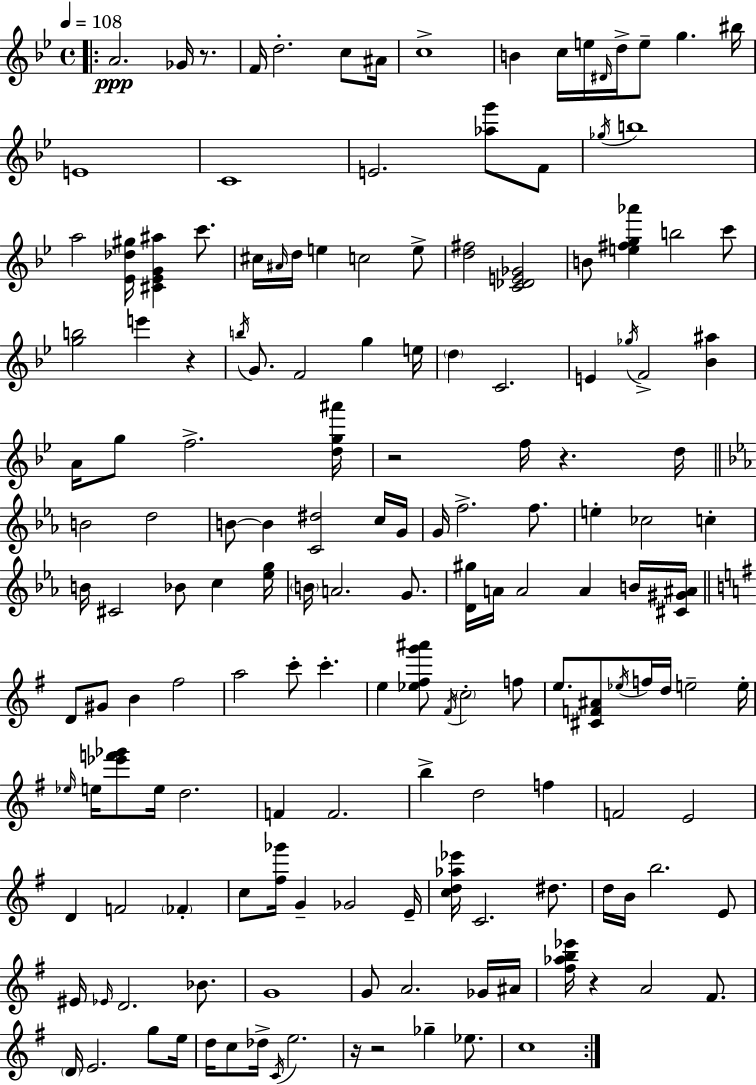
A4/h. Gb4/s R/e. F4/s D5/h. C5/e A#4/s C5/w B4/q C5/s E5/s {D#4/s} D5/s E5/e G5/q. B#5/s E4/w C4/w E4/h. [Ab5,G6]/e F4/e {Gb5/s} B5/w A5/h [Eb4,Db5,G#5]/s [C#4,Eb4,G4,A#5]/q C6/e. C#5/s {A#4/s} D5/s E5/q C5/h E5/e [D5,F#5]/h [C4,Db4,E4,Gb4]/h B4/e [E5,F#5,G5,Ab6]/q B5/h C6/e [G5,B5]/h E6/q R/q {B5/s} G4/e. F4/h G5/q E5/s D5/q C4/h. E4/q {Gb5/s} F4/h [Bb4,A#5]/q A4/s G5/e F5/h. [D5,G5,A#6]/s R/h F5/s R/q. D5/s B4/h D5/h B4/e B4/q [C4,D#5]/h C5/s G4/s G4/s F5/h. F5/e. E5/q Cb5/h C5/q B4/s C#4/h Bb4/e C5/q [Eb5,G5]/s B4/s A4/h. G4/e. [D4,G#5]/s A4/s A4/h A4/q B4/s [C#4,G#4,A#4]/s D4/e G#4/e B4/q F#5/h A5/h C6/e C6/q. E5/q [Eb5,F#5,G6,A#6]/e {F#4/s} C5/h F5/e E5/e. [C#4,F4,A#4]/e {Eb5/s} F5/s D5/s E5/h E5/s {Eb5/s} E5/s [Eb6,F6,Gb6]/e E5/s D5/h. F4/q F4/h. B5/q D5/h F5/q F4/h E4/h D4/q F4/h Fb4/q C5/e [F#5,Gb6]/s G4/q Gb4/h E4/s [C5,D5,Ab5,Eb6]/s C4/h. D#5/e. D5/s B4/s B5/h. E4/e E#4/s {Eb4/s} D4/h. Bb4/e. G4/w G4/e A4/h. Gb4/s A#4/s [F#5,Ab5,B5,Eb6]/s R/q A4/h F#4/e. D4/s E4/h. G5/e E5/s D5/s C5/e Db5/s {C4/s} E5/h. R/s R/h Gb5/q Eb5/e. C5/w